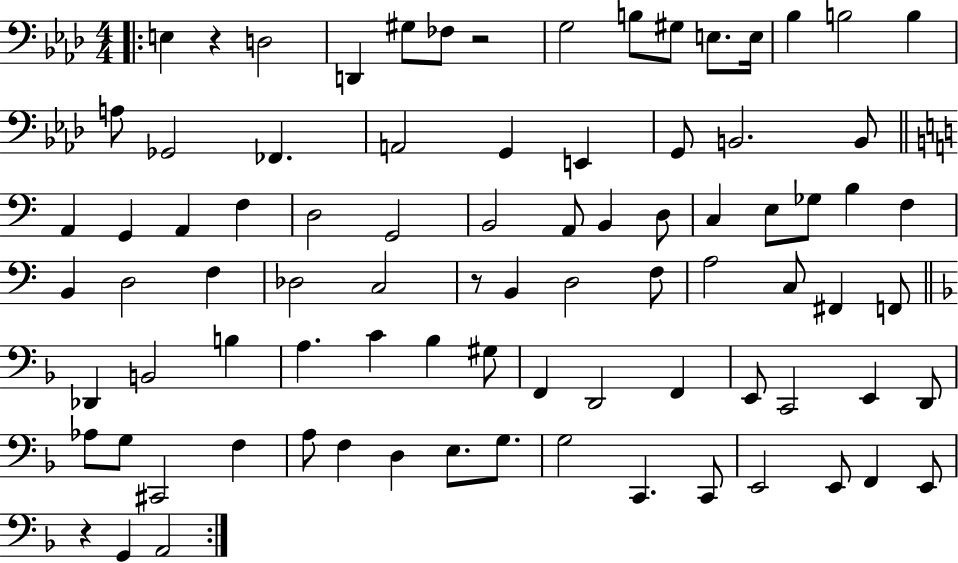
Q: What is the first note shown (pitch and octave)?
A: E3